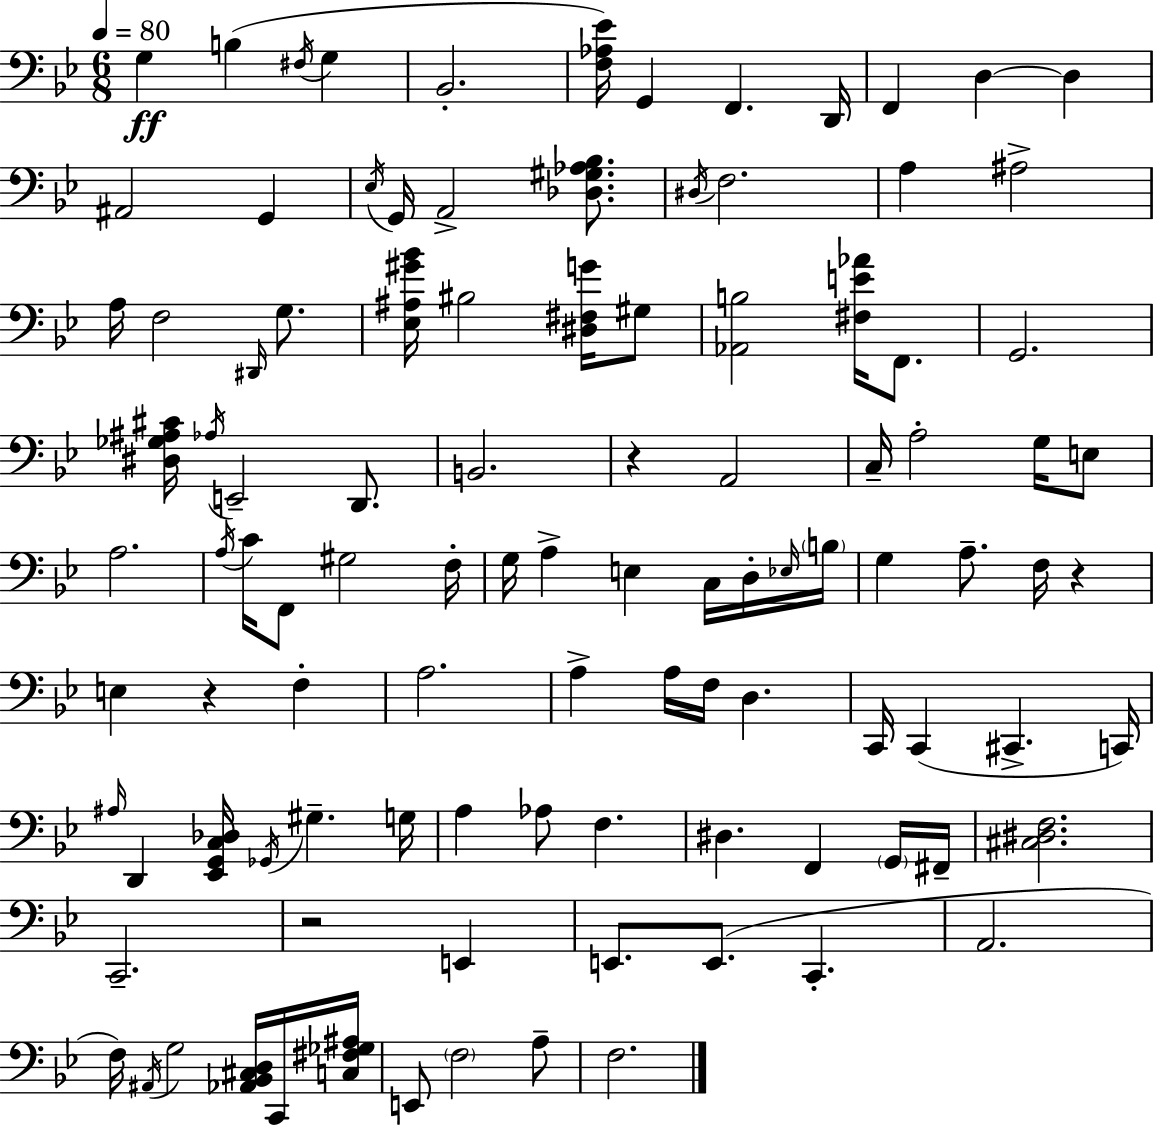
{
  \clef bass
  \numericTimeSignature
  \time 6/8
  \key g \minor
  \tempo 4 = 80
  g4\ff b4( \acciaccatura { fis16 } g4 | bes,2.-. | <f aes ees'>16) g,4 f,4. d,16 | f,4 d4~ d4 | \break ais,2 g,4 | \acciaccatura { ees16 } g,16 a,2-> <des gis aes bes>8. | \acciaccatura { dis16 } f2. | a4 ais2-> | \break a16 f2 \grace { dis,16 } g8. | <ees ais gis' bes'>16 bis2 <dis fis g'>16 gis8 | <aes, b>2 <fis e' aes'>16 f,8. | g,2. | \break <dis ges ais cis'>16 \acciaccatura { aes16 } e,2-- d,8. | b,2. | r4 a,2 | c16-- a2-. g16 e8 | \break a2. | \acciaccatura { a16 } c'16 f,8 gis2 f16-. | g16 a4-> e4 c16 d16-. \grace { ees16 } \parenthesize b16 | g4 a8.-- f16 r4 | \break e4 r4 f4-. | a2. | a4-> a16 f16 d4. | c,16 c,4( cis,4.-> c,16) | \break \grace { ais16 } d,4 <ees, g, c des>16 \acciaccatura { ges,16 } gis4.-- g16 | a4 aes8 f4. | dis4. f,4 \parenthesize g,16 fis,16-- | <cis dis f>2. | \break c,2.-- | r2 e,4 | e,8. e,8.( c,4.-. | a,2. | \break f16) \acciaccatura { ais,16 } g2 <aes, bes, cis d>16 c,16 <c fis ges ais>16 | e,8 \parenthesize f2 a8-- | f2. | \bar "|."
}